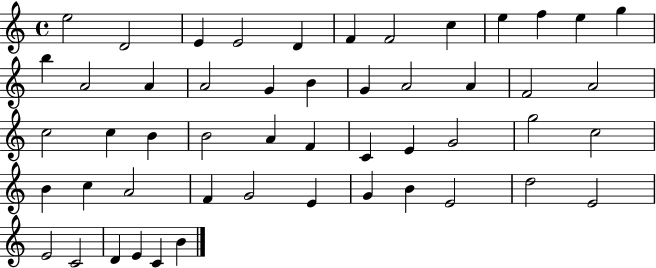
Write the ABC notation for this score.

X:1
T:
M:C
L:1/8
K:C
e4 D4 | E2 E4 D2 | F2 F4 c2 | e2 f2 e2 g2 |
b2 A4 A2 | A4 G2 B2 | G2 A4 A2 | F4 A4 |
c4 c2 B2 | B4 A2 F2 | C2 E2 G4 | g4 c4 |
B2 c2 A4 | F2 G4 E2 | G2 B2 E4 | d4 E4 |
E4 C4 | D2 E2 C2 B2 |]